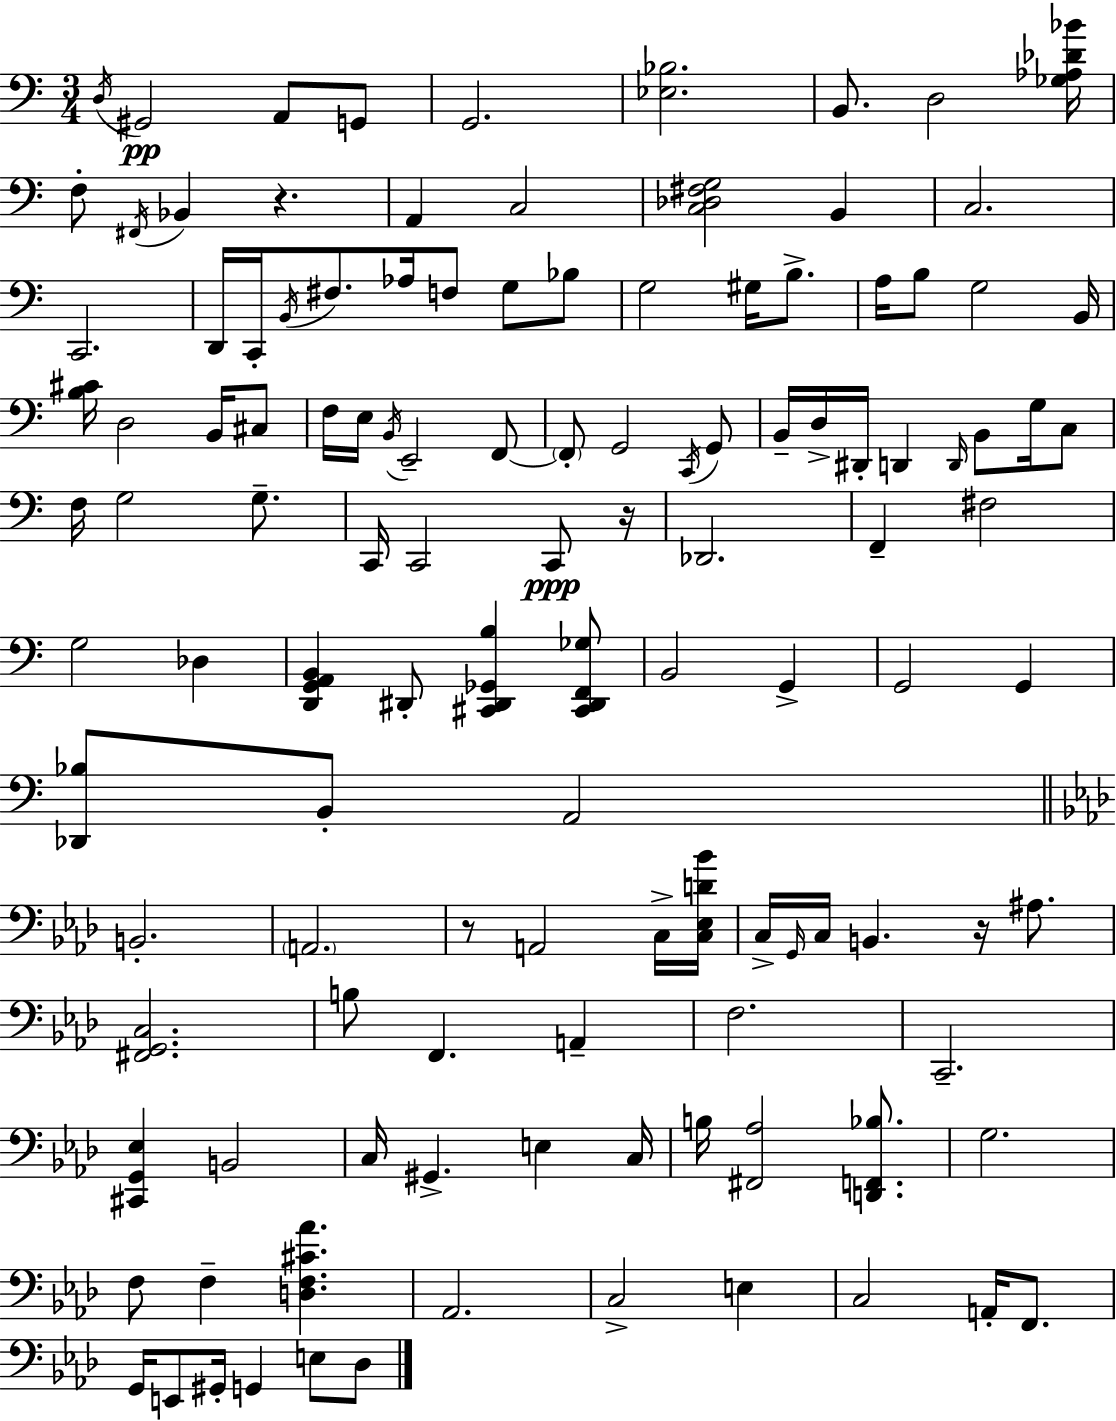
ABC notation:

X:1
T:
M:3/4
L:1/8
K:Am clef=bass
{/D,/2} !pp!^G,,4 A,, =G,, | G,,6 | [_E,_B,]6 | B,,3/2 D,4 [_G,_A,_D_B]/2 |
.F, {/^F,,/2} _B,,2 z3 | A,,2 C,4 | [C,_D,^F,G,]4 B,,2 | C,6 |
C,,6 | D,,/2 .C,,/2 {/B,,/2} ^F,3/2 _A,/2 =F, G, _B, | G,4 ^G,/2 !accent!B,3/2 | A,/2 B, G,4 B,,/2 |
[B,^C]/2 D,4 B,,/2 ^C, | F,/2 E,/2 {/B,,/2} !tenuto!E,,4 F,,- | .F,, G,,4 {/C,,/2} G,, | !tenuto!B,,/2 !accent!D,/2 .^D,,/2 =D,,2 {=D,,/2} B,, G,/2 C, |
F,/2 G,4 !tenuto!G,3/2 | C,,/2 C,,4 !ppp!C,, z/2 | _D,,6 | !tenuto!F,,2 ^F,4 |
G,4 _D,2 | [D,,G,,A,,B,,]2 .^D,, [^C,,^D,,_G,,B,]2 [^C,,^D,,F,,_G,] | B,,4 !accent!G,,2 | G,,4 G,,2 |
[_D,,_B,] .=B,, A,,4 ||
K:Ab clef=bass
.=B,,6 | =A,,6 | z =A,,4 !accent!C,/2 [C,E,=DB]/2 | !accent!C,/2 {G,,/2} C,/2 =B,,3 z/2 ^A,3/2 |
[^F,,G,,C,]6 | =B, F,,3 !tenuto!=A,,2 | F,6 | !tenuto!C,,6 |
[^C,,G,,E,]2 =B,,4 | C,/2 !accent!^G,,3 =E,2 C,/2 | =B,/2 [^F,,A,]4 [=D,,=F,,_B,]3/2 | G,6 |
F, !tenuto!F,2 [=D,F,^CA]3 | A,,6 | !accent!C,4 =E,2 | C,4 .=A,,/2 F,,3/2 |
G,,/2 =E,, .^G,,/2 =G,,2 =E, D, |]